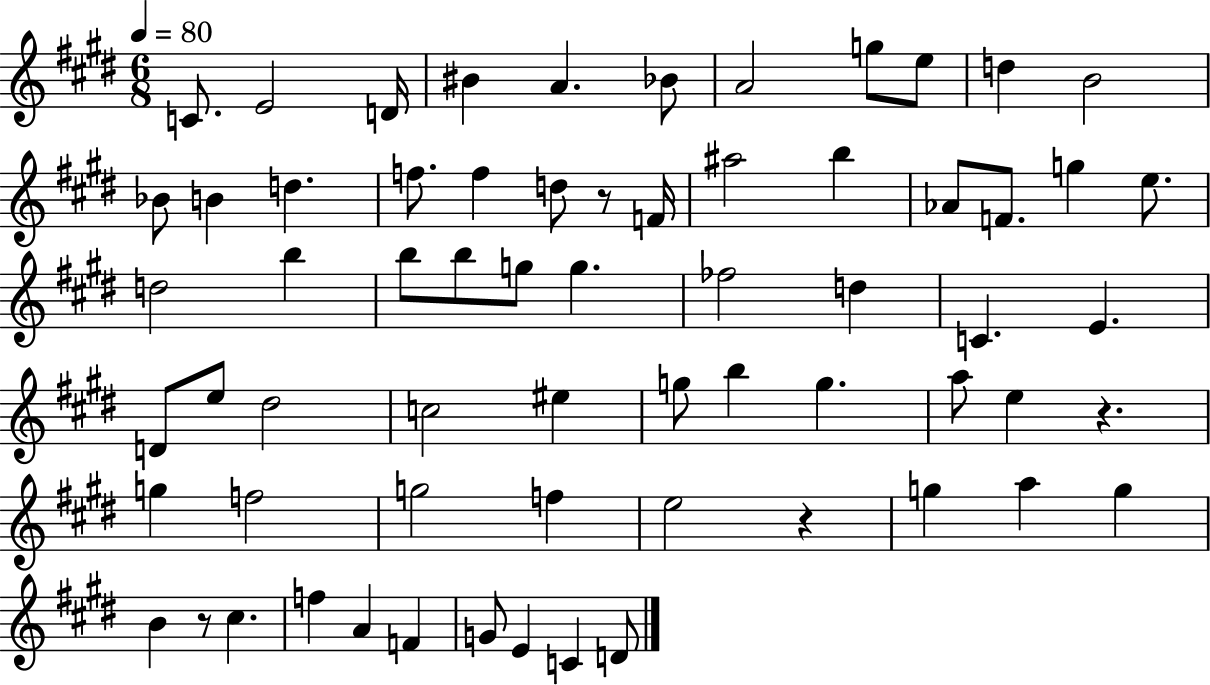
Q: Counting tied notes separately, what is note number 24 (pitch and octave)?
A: E5